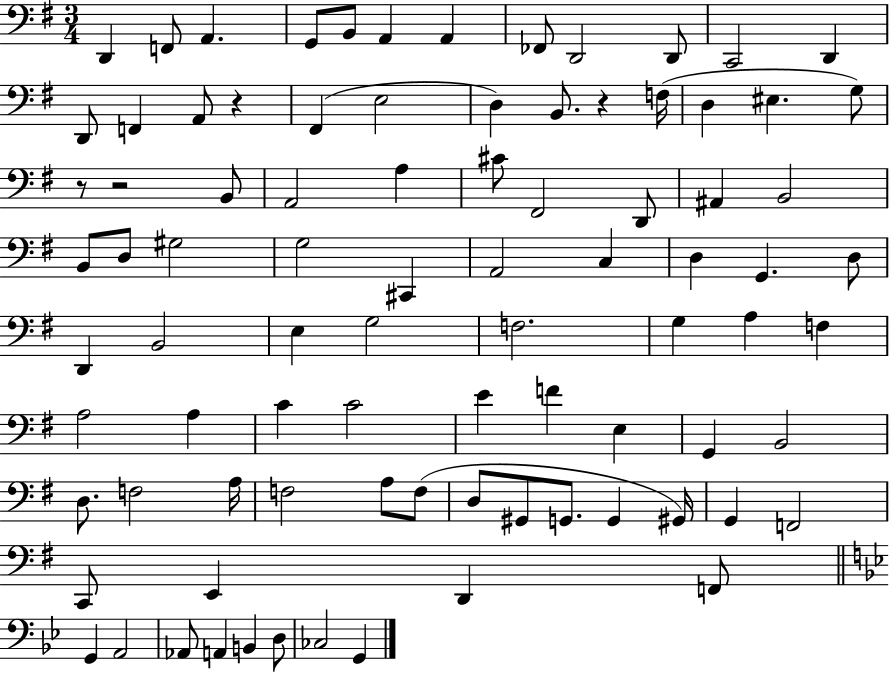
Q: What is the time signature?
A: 3/4